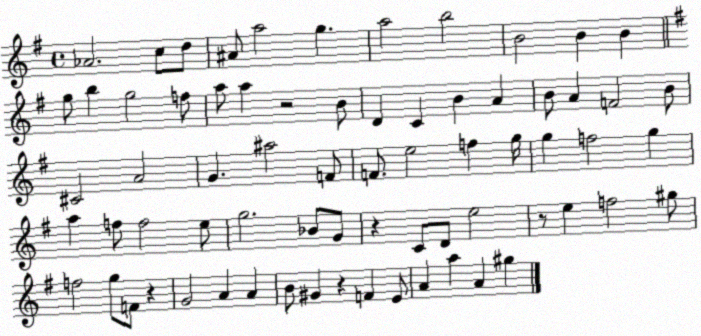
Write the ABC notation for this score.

X:1
T:
M:C
L:1/8
K:G
_A6 c d | ^A =a4 g3 | a4 b4 | B4 B2 B2 ||
K:G
g b2 g4 =f | a a2 z4 B | D2 C2 B2 A2 | B A2 =F4 B |
^C4 A4 | G3 ^a4 =F | =F3/2 e4 =f2 g/2 | g2 =f4 g2 |
a2 =f =f4 e | g6 _B G | z2 C D e4 | z e2 =f4 ^g |
=f4 g =F z2 | G4 A2 A2 | B ^G2 z2 =F2 E | A2 a2 A2 ^g2 |]